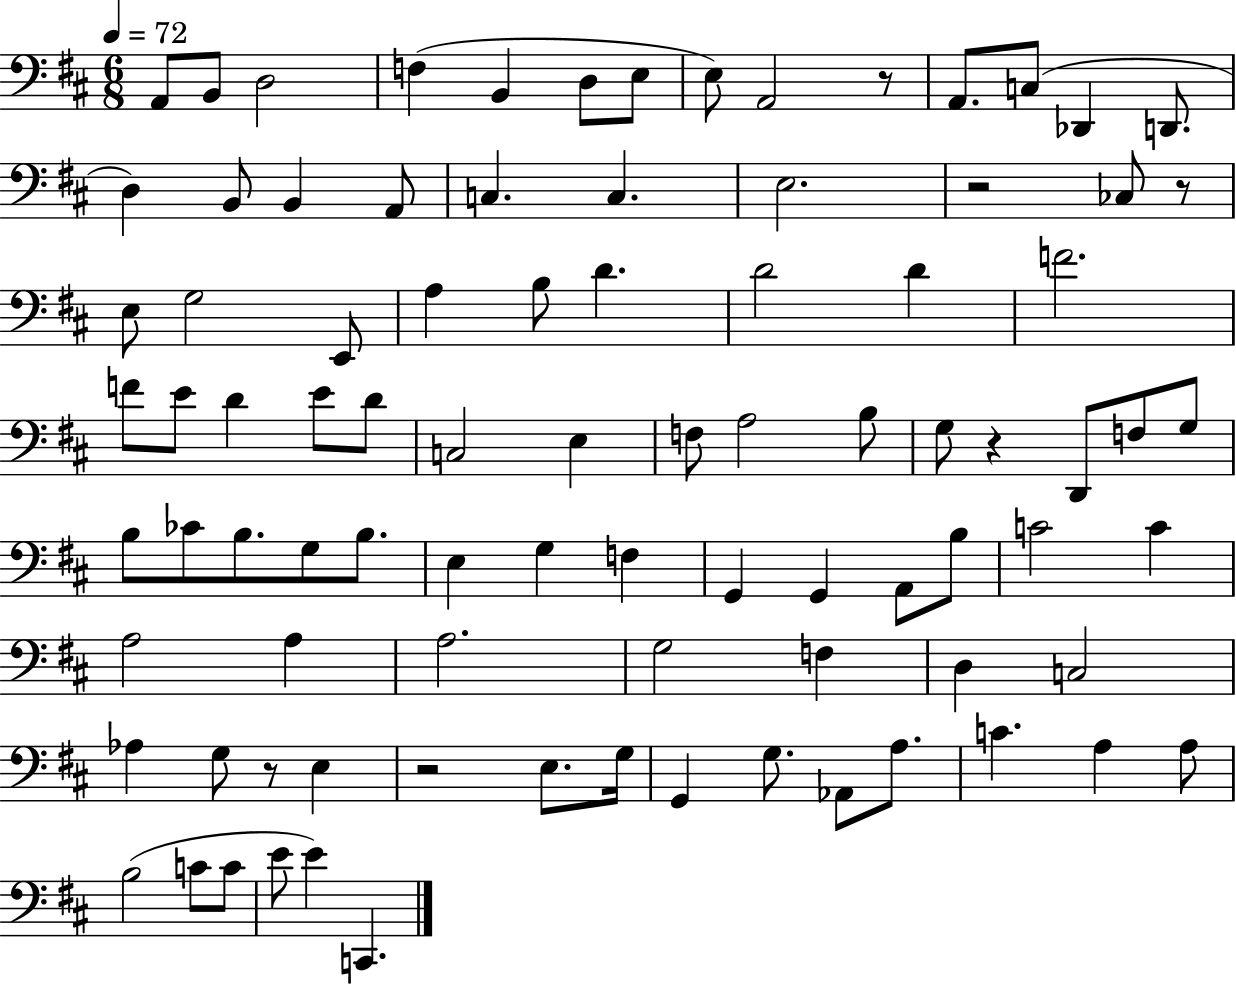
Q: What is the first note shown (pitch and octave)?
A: A2